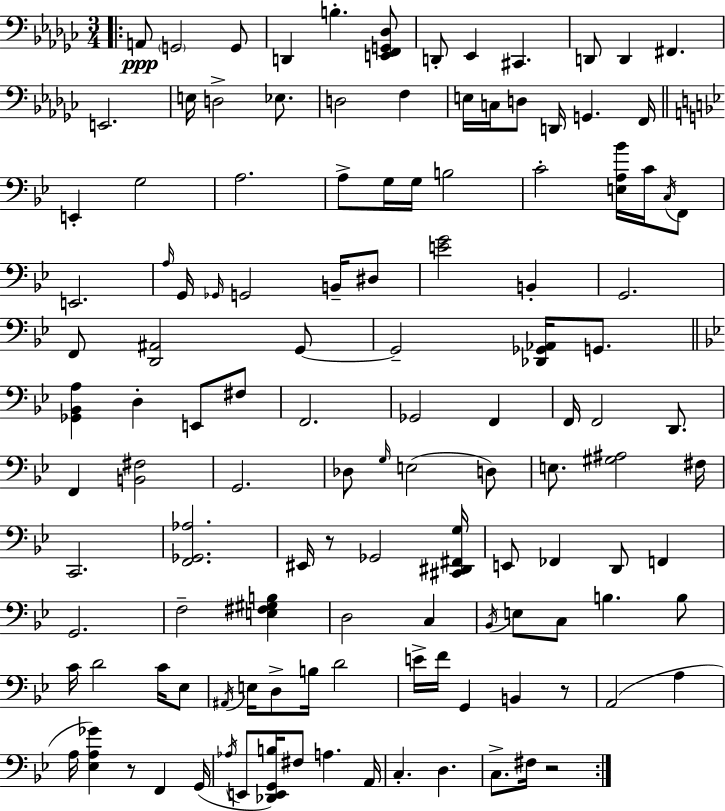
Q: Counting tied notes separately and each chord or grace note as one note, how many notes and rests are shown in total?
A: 124